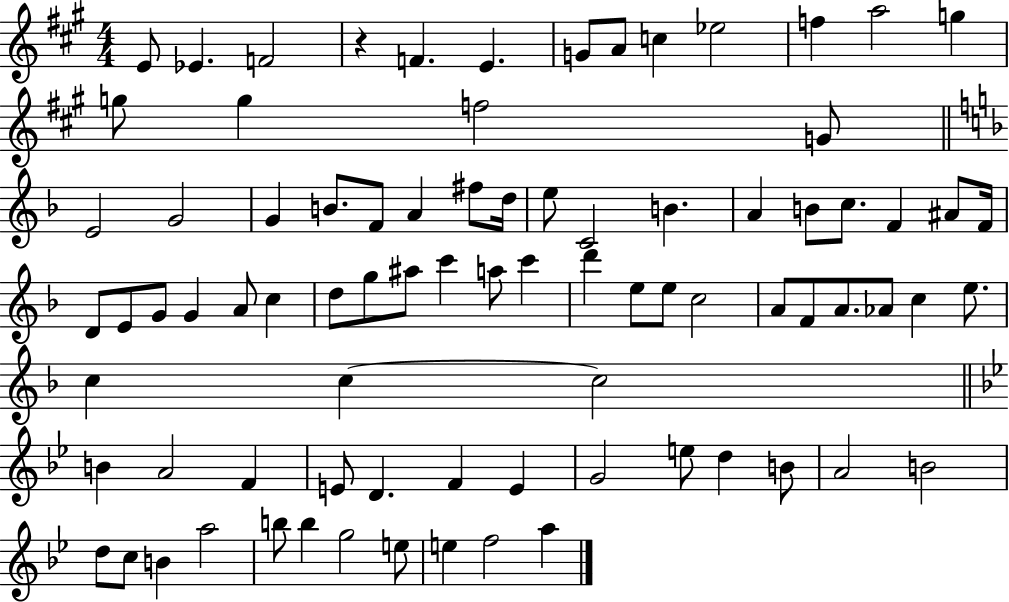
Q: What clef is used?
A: treble